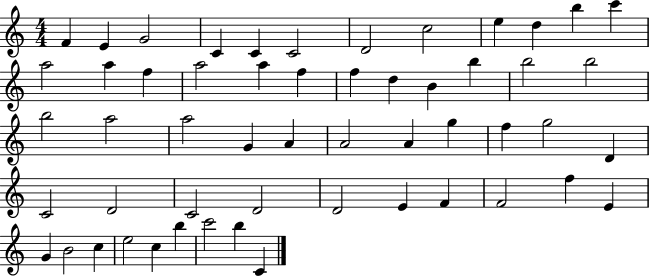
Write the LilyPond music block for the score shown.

{
  \clef treble
  \numericTimeSignature
  \time 4/4
  \key c \major
  f'4 e'4 g'2 | c'4 c'4 c'2 | d'2 c''2 | e''4 d''4 b''4 c'''4 | \break a''2 a''4 f''4 | a''2 a''4 f''4 | f''4 d''4 b'4 b''4 | b''2 b''2 | \break b''2 a''2 | a''2 g'4 a'4 | a'2 a'4 g''4 | f''4 g''2 d'4 | \break c'2 d'2 | c'2 d'2 | d'2 e'4 f'4 | f'2 f''4 e'4 | \break g'4 b'2 c''4 | e''2 c''4 b''4 | c'''2 b''4 c'4 | \bar "|."
}